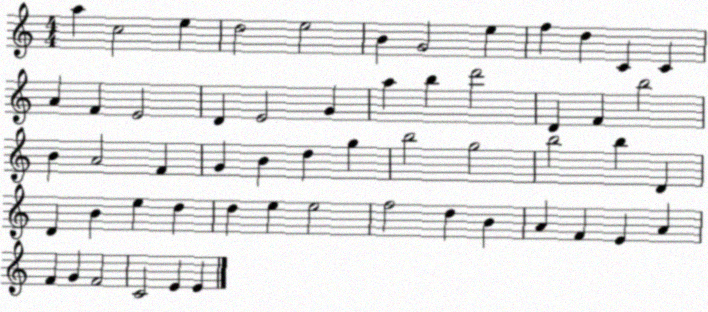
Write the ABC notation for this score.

X:1
T:
M:4/4
L:1/8
K:C
a2 c4 e2 | d4 e4 | B2 G4 e2 | f2 d2 C2 C2 |
A2 F2 E4 | D2 E4 G2 | a2 b2 d'4 | D2 F2 b4 |
B2 A4 F2 | G2 B2 d2 g2 | b4 g4 | b4 b2 D2 |
D2 B2 e2 d2 | d2 e2 e4 | f4 d2 B2 | A2 F2 E2 A2 |
F2 G2 F4 | C4 E2 E2 |]